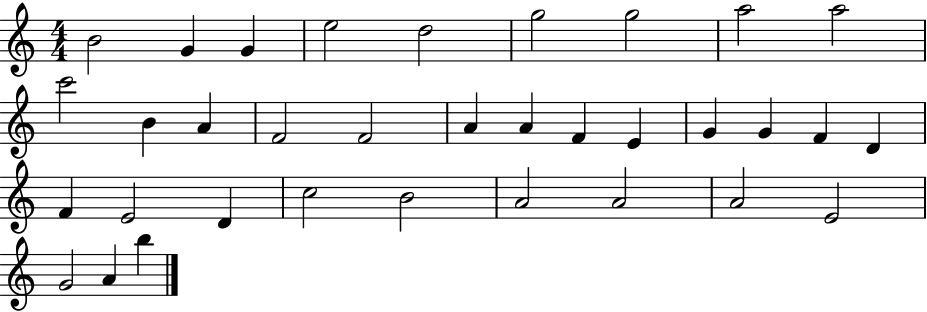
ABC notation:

X:1
T:
M:4/4
L:1/8
K:C
B4 G2 G2 | e4 d4 | g4 g4 | a4 a4 |
c'4 B2 A2 | F4 F4 | A2 A2 F2 E2 | G2 G2 F2 D2 |
F2 E4 D2 | c4 B4 | A4 A4 | A4 E4 |
G4 A2 b2 |]